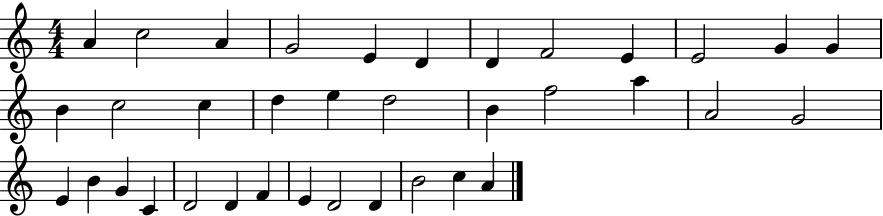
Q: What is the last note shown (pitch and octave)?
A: A4